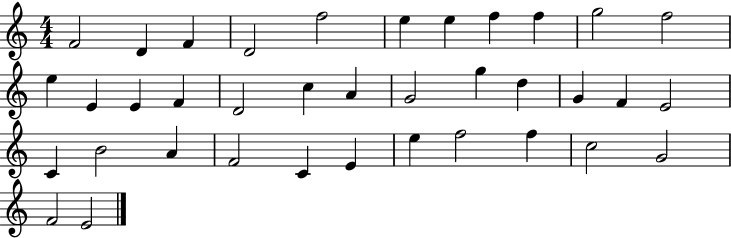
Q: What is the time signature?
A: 4/4